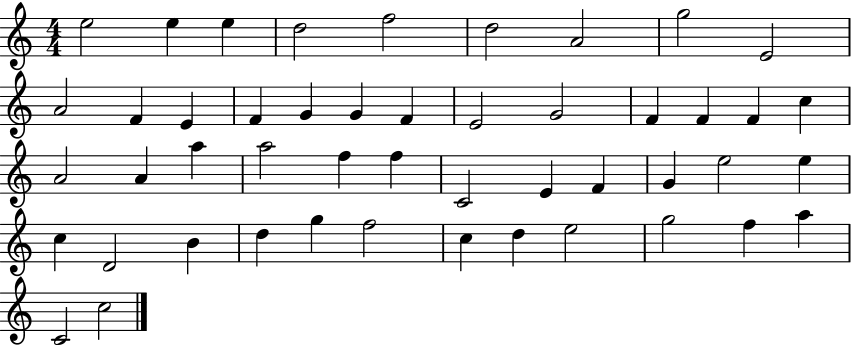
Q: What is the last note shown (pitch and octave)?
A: C5